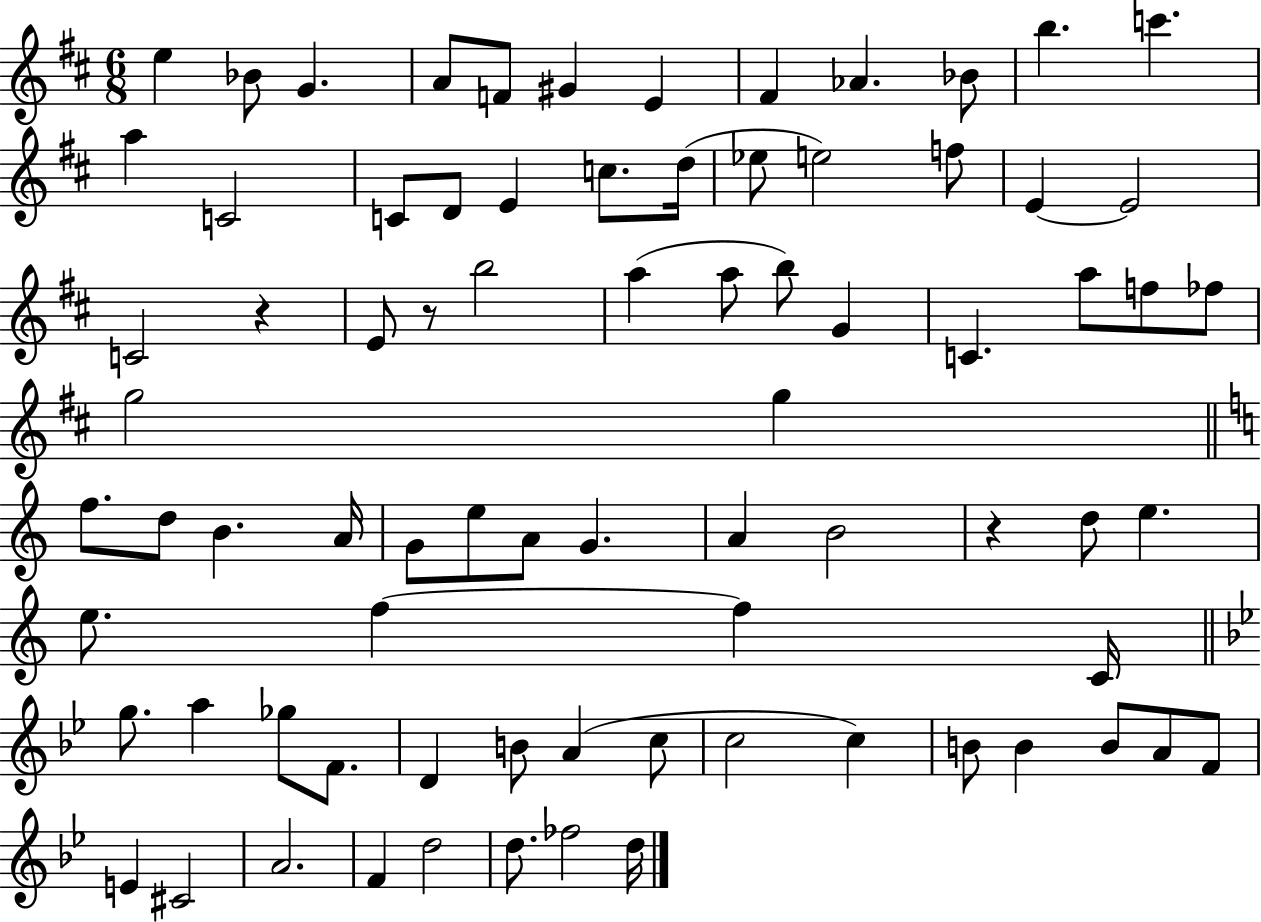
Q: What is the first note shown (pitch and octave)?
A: E5